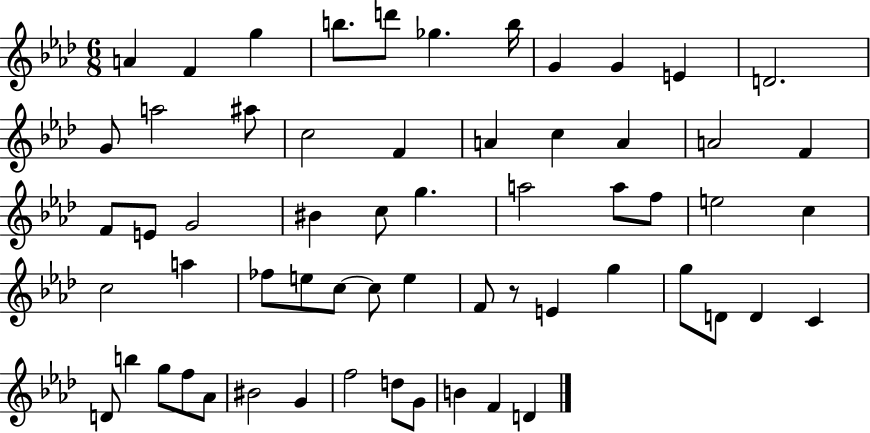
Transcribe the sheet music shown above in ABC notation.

X:1
T:
M:6/8
L:1/8
K:Ab
=A2 F2 g2 | =b3/2 =d' _g3 =b/2 | G2 G2 =E2 | =D6 |
G =a4 ^a | c4 F2 | =A2 c2 =A2 | =A4 F2 |
F =E G4 | ^B2 c g3 | =a4 =a f | =e4 c2 |
c4 =a2 | _f =e c- c =e2 | F z =E2 g2 | g =D =D2 C2 |
=D =b2 g f A | ^B4 G2 | f4 =d G | =B2 F2 =D2 |]